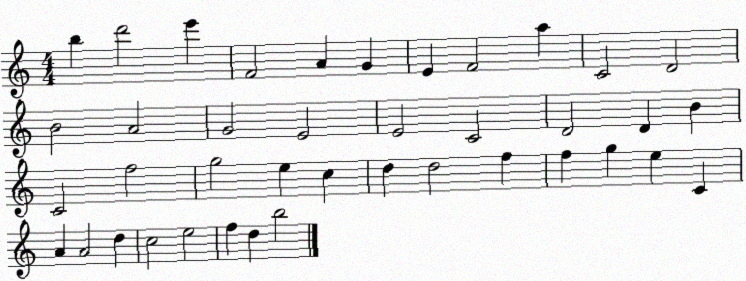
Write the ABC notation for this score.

X:1
T:
M:4/4
L:1/8
K:C
b2 d'4 e'2 | F4 A2 G2 | E2 F4 a2 | C4 D4 |
B4 A4 | G4 E4 | E4 C4 | D4 D2 B2 |
C4 f4 | g4 e2 c2 | d2 d4 f2 | f2 g2 e2 C2 |
A2 A4 d2 | c4 e4 | f2 d2 b4 |]